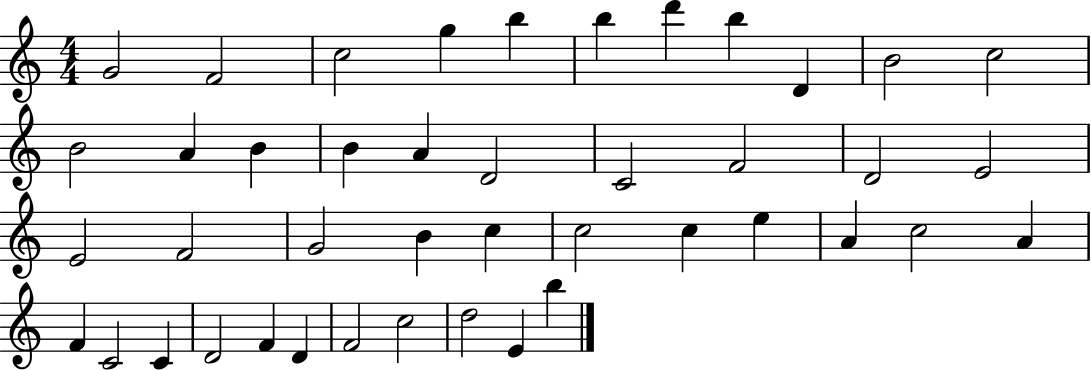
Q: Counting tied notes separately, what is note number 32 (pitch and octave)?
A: A4